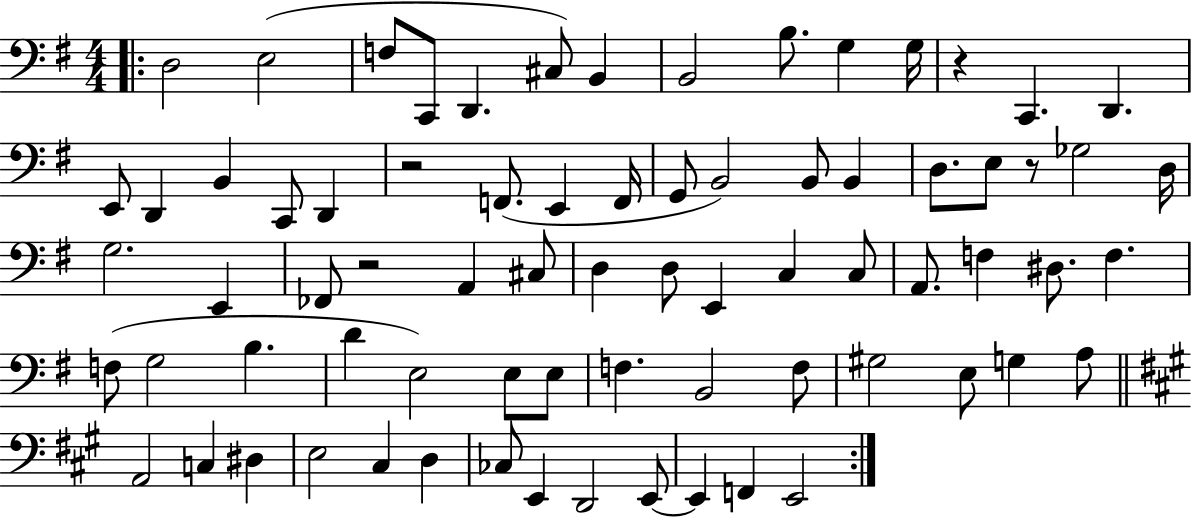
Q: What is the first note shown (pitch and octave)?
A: D3